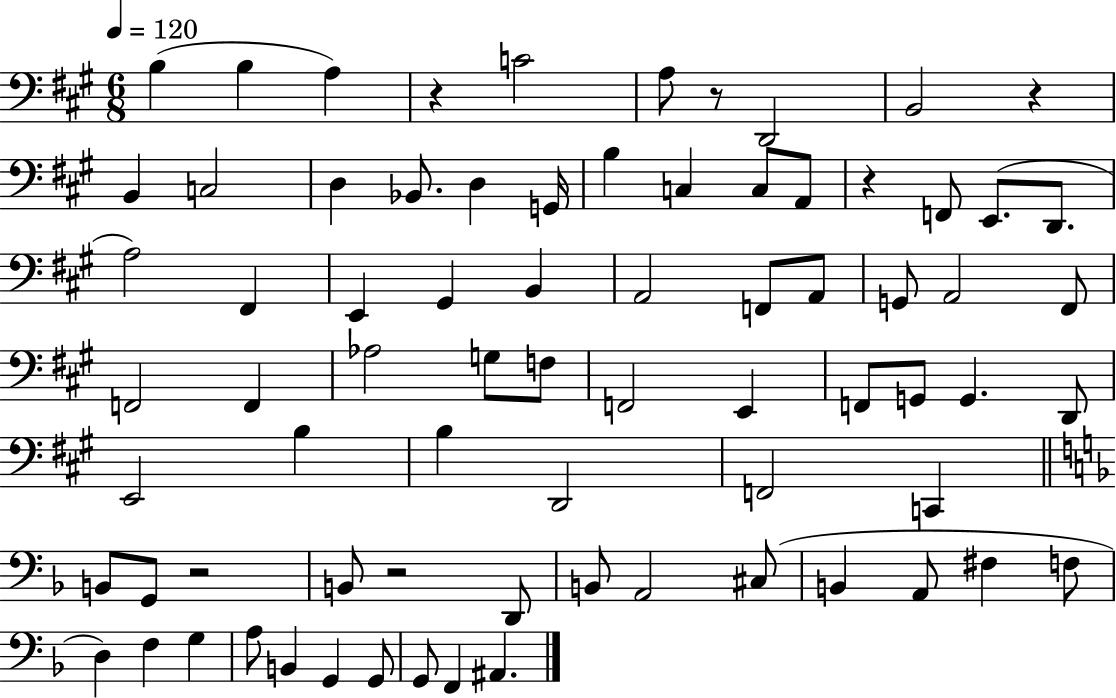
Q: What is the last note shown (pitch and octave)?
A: A#2